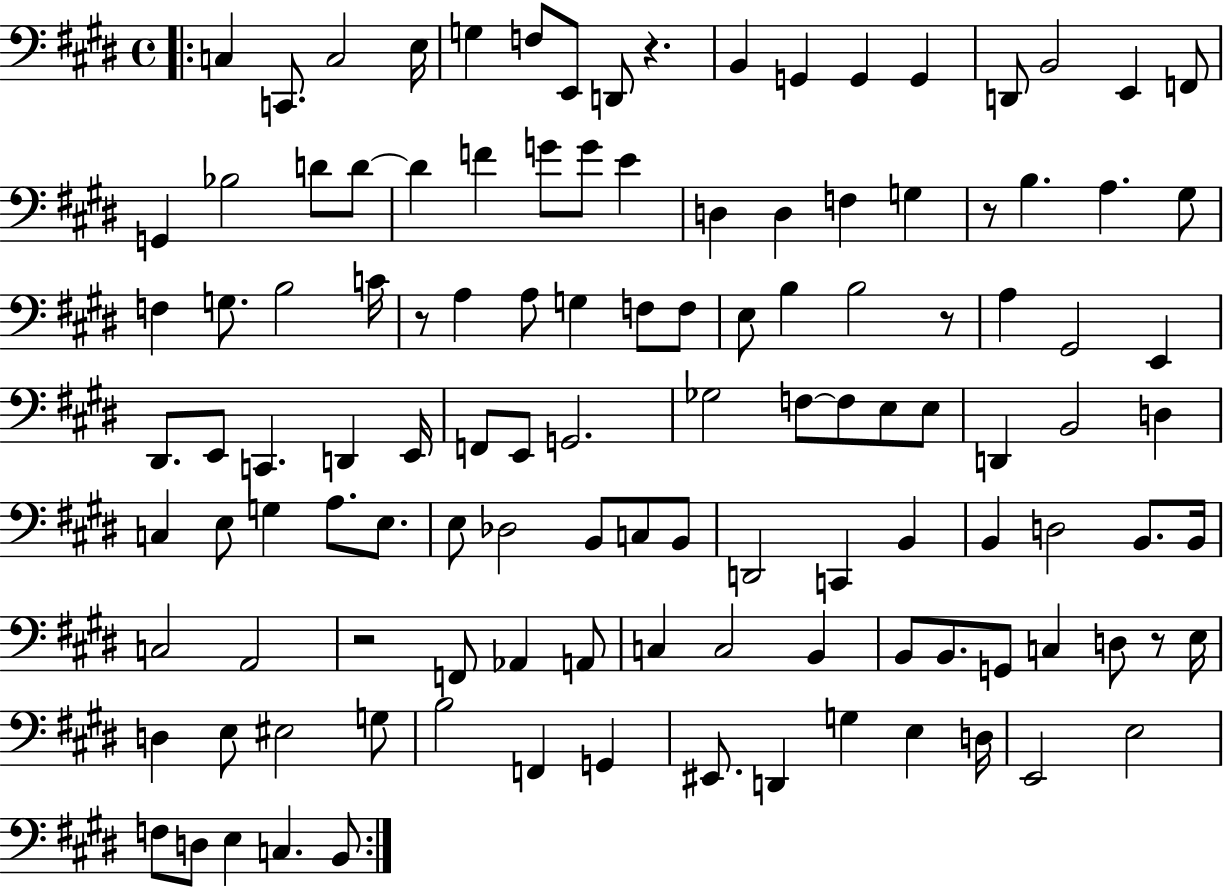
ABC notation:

X:1
T:
M:C
L:1/8
K:E clef=bass
|: =C,2 =C,,3/2 =C,4 E,/2 | =G,2 =F, E,, =D,, z3 | B,,2 =G,,2 =G,,2 =G,,2 | =D,, B,,4 E,,2 =F,, |
=G,,2 _B,4 =D =D- | =D2 =F2 =G =G E2 | =D,2 =D,2 =F,2 =G,2 | z B,3 A,3 G, |
=F,2 =G,3/2 B,4 =C/2 | z A,2 A, =G,2 =F, =F, | E, B,2 B,4 z | A,2 G,,4 E,,2 |
D,,3/2 E,, =C,,3 =D,,2 E,,/2 | =F,, E,, =G,,6 | _G,4 =F,- =F, E, E, | =D,,2 B,,4 =D,2 |
=C,2 E, =G,2 A,3/2 E,3/2 | E, _D,4 B,, =C, B,, | =D,,4 =C,,2 B,,2 | B,,2 =D,4 B,,3/2 B,,/2 |
=C,4 A,,4 | z4 =F,, _A,,2 =A,, | =C,2 =C,4 B,,2 | B,, B,,3/2 =G,, =C,2 =D, z E,/2 |
=D,2 E, ^E,4 =G, | B,4 =F,,2 =G,,2 | ^E,,3/2 =D,,2 =G,2 =E,2 =D,/2 | E,,4 E,4 |
=F, =D, E,2 =C,3 B,, :|